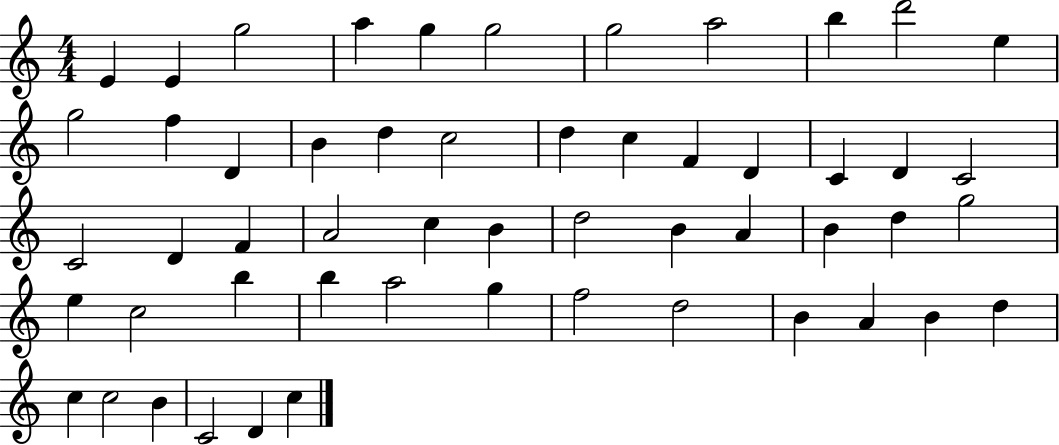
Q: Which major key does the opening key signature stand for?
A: C major